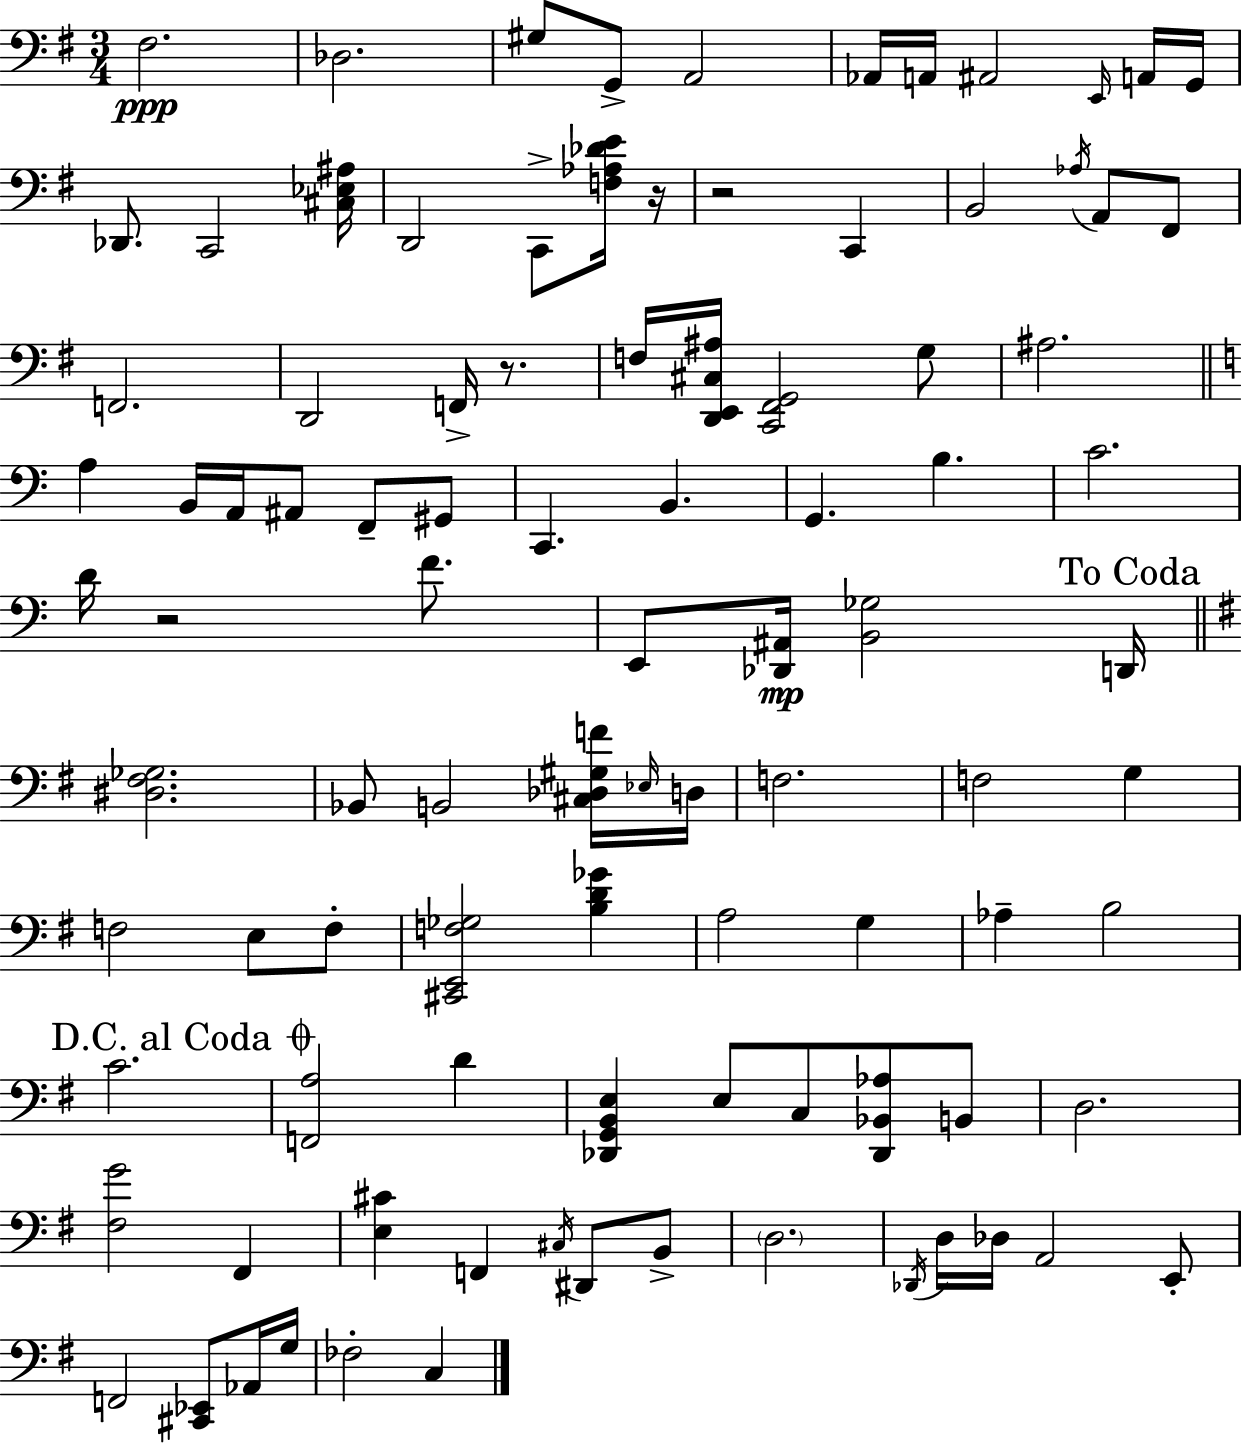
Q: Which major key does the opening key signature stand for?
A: G major